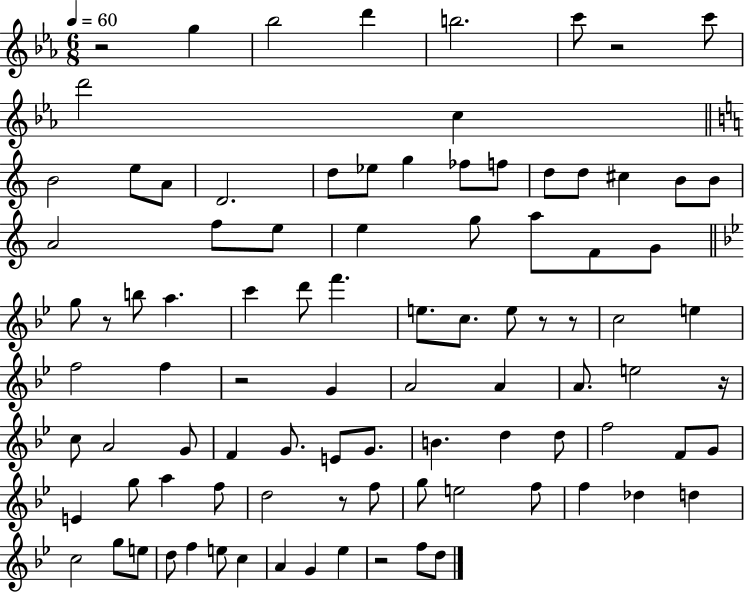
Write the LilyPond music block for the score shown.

{
  \clef treble
  \numericTimeSignature
  \time 6/8
  \key ees \major
  \tempo 4 = 60
  r2 g''4 | bes''2 d'''4 | b''2. | c'''8 r2 c'''8 | \break d'''2 c''4 | \bar "||" \break \key c \major b'2 e''8 a'8 | d'2. | d''8 ees''8 g''4 fes''8 f''8 | d''8 d''8 cis''4 b'8 b'8 | \break a'2 f''8 e''8 | e''4 g''8 a''8 f'8 g'8 | \bar "||" \break \key bes \major g''8 r8 b''8 a''4. | c'''4 d'''8 f'''4. | e''8. c''8. e''8 r8 r8 | c''2 e''4 | \break f''2 f''4 | r2 g'4 | a'2 a'4 | a'8. e''2 r16 | \break c''8 a'2 g'8 | f'4 g'8. e'8 g'8. | b'4. d''4 d''8 | f''2 f'8 g'8 | \break e'4 g''8 a''4 f''8 | d''2 r8 f''8 | g''8 e''2 f''8 | f''4 des''4 d''4 | \break c''2 g''8 e''8 | d''8 f''4 e''8 c''4 | a'4 g'4 ees''4 | r2 f''8 d''8 | \break \bar "|."
}